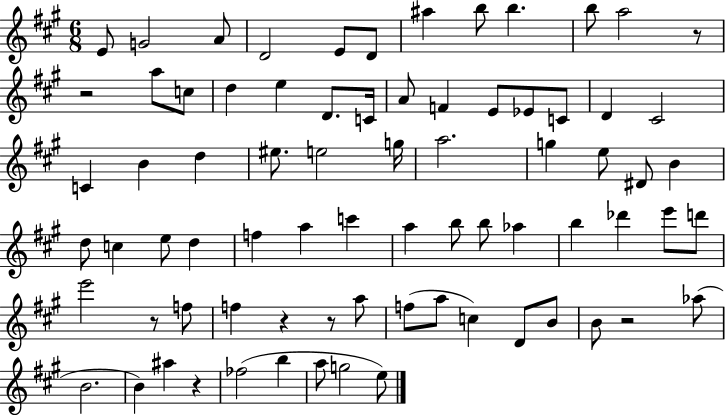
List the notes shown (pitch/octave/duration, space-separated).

E4/e G4/h A4/e D4/h E4/e D4/e A#5/q B5/e B5/q. B5/e A5/h R/e R/h A5/e C5/e D5/q E5/q D4/e. C4/s A4/e F4/q E4/e Eb4/e C4/e D4/q C#4/h C4/q B4/q D5/q E#5/e. E5/h G5/s A5/h. G5/q E5/e D#4/e B4/q D5/e C5/q E5/e D5/q F5/q A5/q C6/q A5/q B5/e B5/e Ab5/q B5/q Db6/q E6/e D6/e E6/h R/e F5/e F5/q R/q R/e A5/e F5/e A5/e C5/q D4/e B4/e B4/e R/h Ab5/e B4/h. B4/q A#5/q R/q Fb5/h B5/q A5/e G5/h E5/e